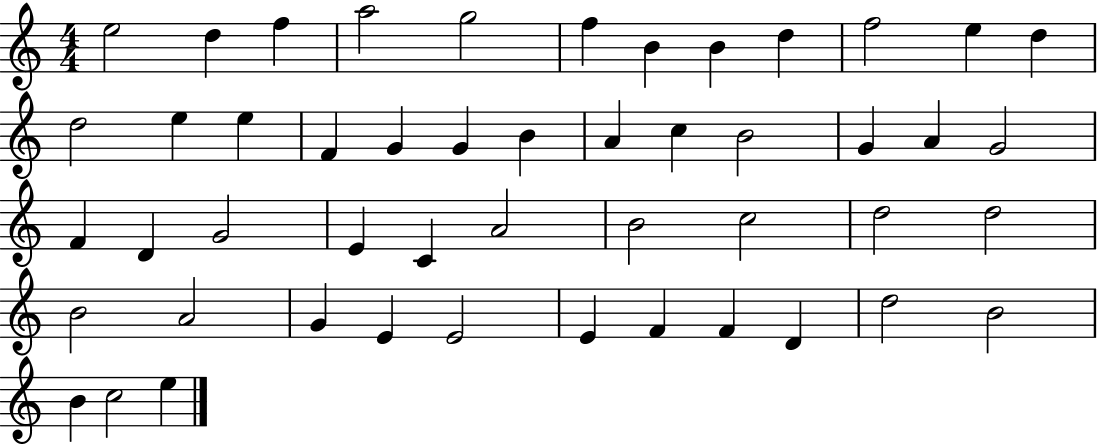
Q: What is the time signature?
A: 4/4